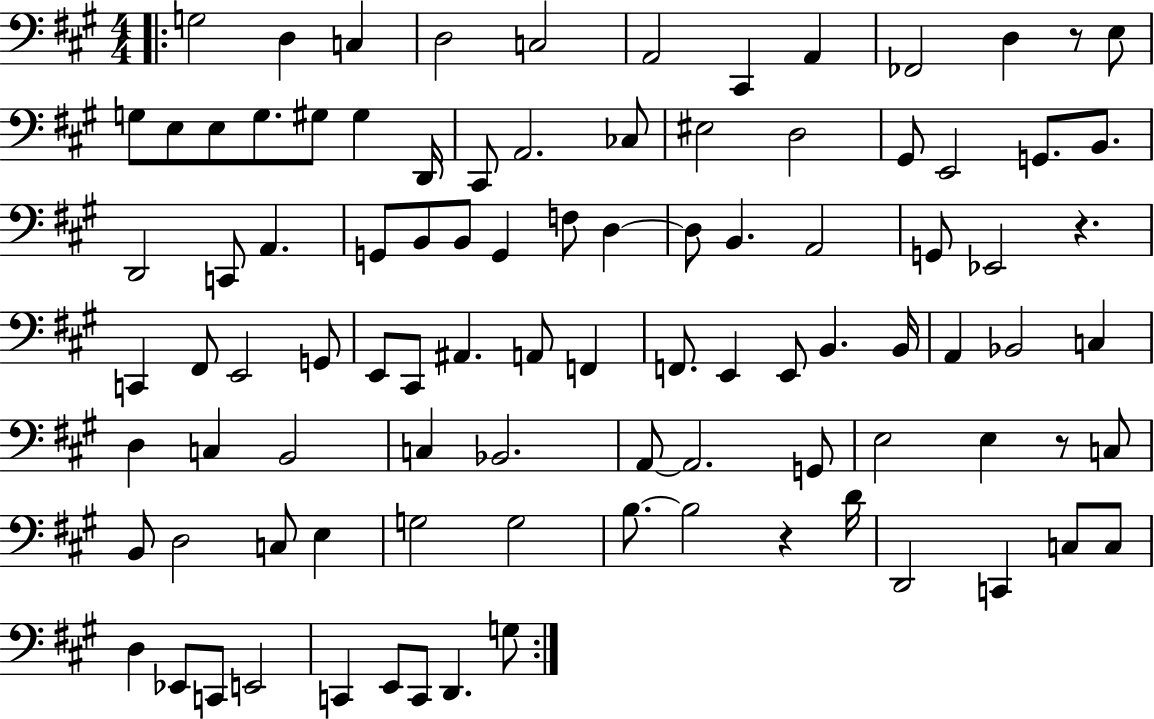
{
  \clef bass
  \numericTimeSignature
  \time 4/4
  \key a \major
  \repeat volta 2 { \bar ".|:" g2 d4 c4 | d2 c2 | a,2 cis,4 a,4 | fes,2 d4 r8 e8 | \break g8 e8 e8 g8. gis8 gis4 d,16 | cis,8 a,2. ces8 | eis2 d2 | gis,8 e,2 g,8. b,8. | \break d,2 c,8 a,4. | g,8 b,8 b,8 g,4 f8 d4~ | d8 b,4. a,2 | g,8 ees,2 r4. | \break c,4 fis,8 e,2 g,8 | e,8 cis,8 ais,4. a,8 f,4 | f,8. e,4 e,8 b,4. b,16 | a,4 bes,2 c4 | \break d4 c4 b,2 | c4 bes,2. | a,8~ a,2. g,8 | e2 e4 r8 c8 | \break b,8 d2 c8 e4 | g2 g2 | b8.~ b2 r4 d'16 | d,2 c,4 c8 c8 | \break d4 ees,8 c,8 e,2 | c,4 e,8 c,8 d,4. g8 | }
}